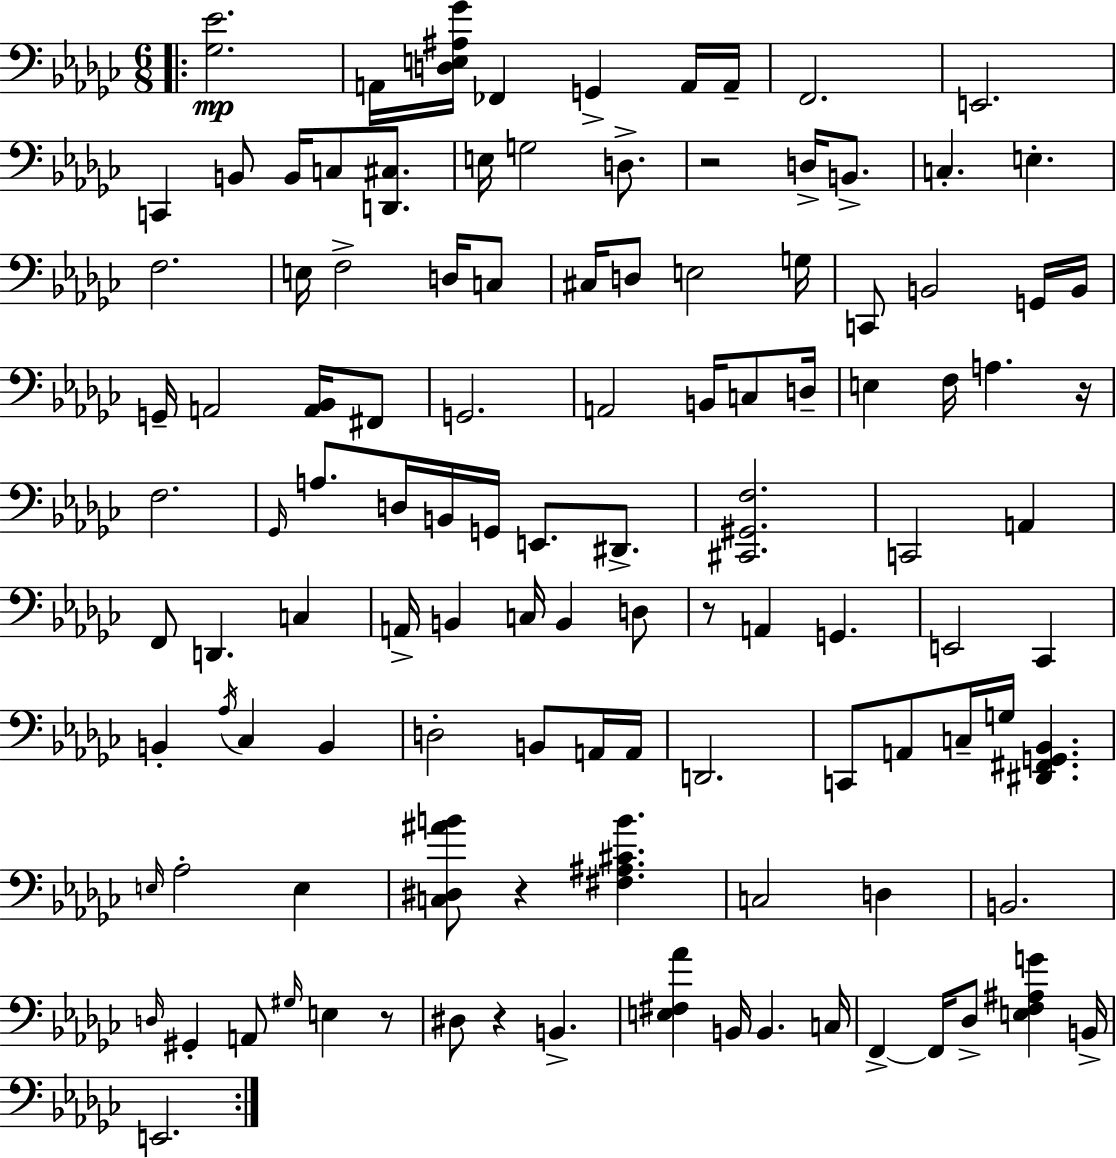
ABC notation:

X:1
T:
M:6/8
L:1/8
K:Ebm clef=bass
|: !mp![G,E]6 | =A,,/2 [=D,=E,^A,G]/2 _F,,2 !accent!=G,,2 =A,,/2 !tenuto!=A,,/2 | F,,6 | =E,,6 |
=C,,2 =B,, =B,,/2 =C, [=D,,^C,]3/2 | =E,/2 =G,4 !accent!=D,3/2 | z4 !accent!=D,/2 !accent!=B,,3/2 | .=C,3 .=E,3 |
F,6 | =E,/2 !accent!F,4 =D,/2 =C, | ^C,/2 =D, =E,4 =G,/2 | =C,, =B,,4 =G,,/2 =B,,/2 |
!tenuto!=G,,/2 =A,,4 [=A,,B,,]/2 ^F,, | =G,,6 | =A,,4 =B,,/2 =C, !tenuto!=D,/2 | =E,2 F,/2 =A,3 z/2 |
F,6 | {G,,/2} =A,3/2 =D,/2 =B,,/2 =G,,/2 =E,,3/2 !accent!^D,,3/2 | [^C,,^G,,F,]6 | =C,,4 =A,,2 |
F,, =D,,3 =C,2 | !accent!=A,,/2 =B,,2 =C,/2 =B,,2 =D, | z =A,,2 =G,,3 | =E,,4 C,,2 |
.=B,,2 {/A,/2} C,2 =B,,2 | .=D,4 =B,, =A,,/2 =A,,/2 | =D,,6 | =C,, =A,, !tenuto!=C,/2 =G,/2 [^D,,^F,,=G,,B,,]3 |
{=E,/2} .A,4 =E,2 | [=C,^D,^A=B] z2 [^F,^A,^C=B]3 | =C,4 =D,2 | =B,,6 |
{=D,/2} .^G,,2 =A,, {^G,/2} =E,2 z | ^D, z2 !accent!=B,,3 | [=E,^F,A]2 =B,,/2 =B,,3 =C,/2 | !accent!F,,2- F,,/2 !accent!D, [=E,F,^A,=G]2 !accent!=B,,/2 |
=E,,6 :|